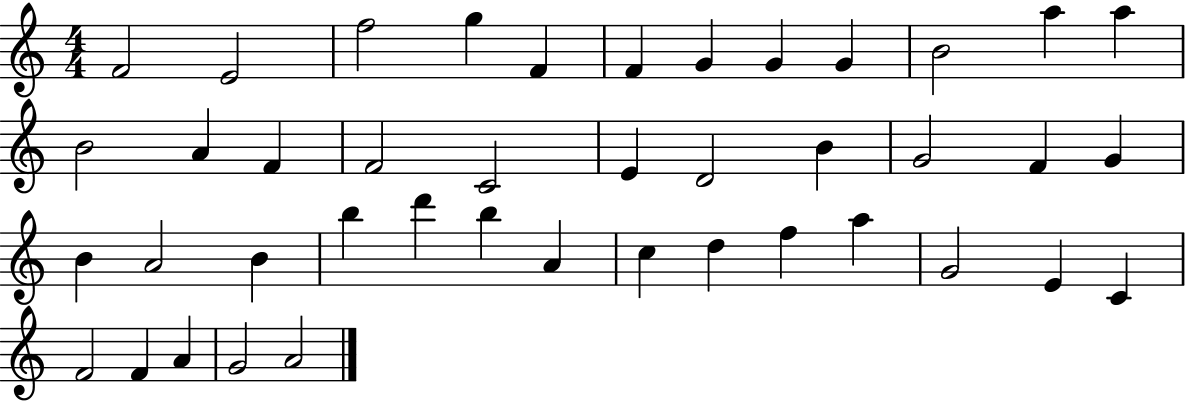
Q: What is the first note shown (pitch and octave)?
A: F4